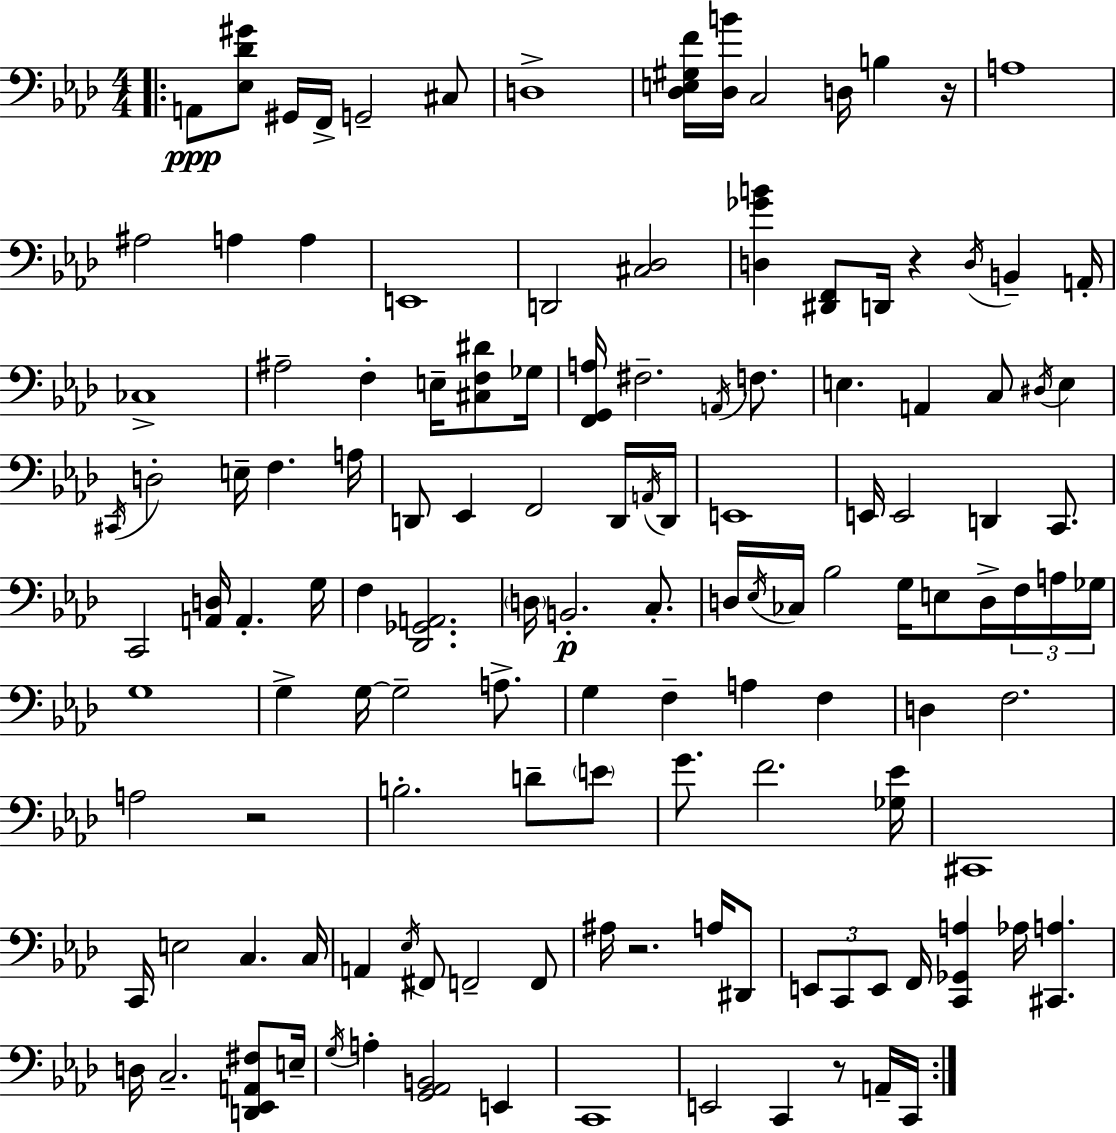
A2/e [Eb3,Db4,G#4]/e G#2/s F2/s G2/h C#3/e D3/w [Db3,E3,G#3,F4]/s [Db3,B4]/s C3/h D3/s B3/q R/s A3/w A#3/h A3/q A3/q E2/w D2/h [C#3,Db3]/h [D3,Gb4,B4]/q [D#2,F2]/e D2/s R/q {D3/s} B2/q A2/s Cb3/w A#3/h F3/q E3/s [C#3,F3,D#4]/e Gb3/s [F2,G2,A3]/s F#3/h. {A2/s} F3/e. E3/q. A2/q C3/e {D#3/s} E3/q {C#2/s} D3/h E3/s F3/q. A3/s D2/e Eb2/q F2/h D2/s {A2/s} D2/s E2/w E2/s E2/h D2/q C2/e. C2/h [A2,D3]/s A2/q. G3/s F3/q [Db2,Gb2,A2]/h. D3/s B2/h. C3/e. D3/s {Eb3/s} Cb3/s Bb3/h G3/s E3/e D3/s 3(F3/s A3/s Gb3/s) G3/w G3/q G3/s G3/h A3/e. G3/q F3/q A3/q F3/q D3/q F3/h. A3/h R/h B3/h. D4/e E4/e G4/e. F4/h. [Gb3,Eb4]/s C#2/w C2/s E3/h C3/q. C3/s A2/q {Eb3/s} F#2/e F2/h F2/e A#3/s R/h. A3/s D#2/e 3(E2/e C2/e E2/e) F2/s [C2,Gb2,A3]/q Ab3/s [C#2,A3]/q. D3/s C3/h. [D2,Eb2,A2,F#3]/e E3/s {G3/s} A3/q [G2,Ab2,B2]/h E2/q C2/w E2/h C2/q R/e A2/s C2/s